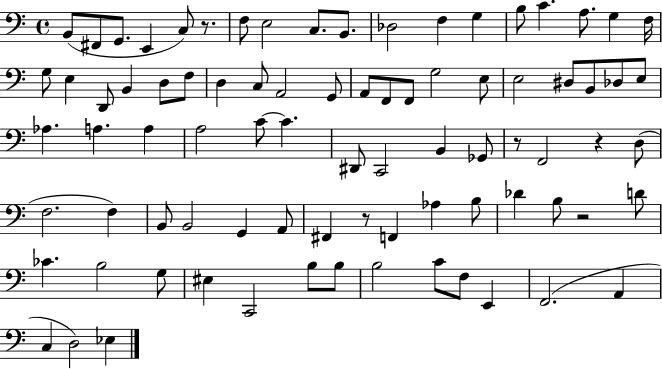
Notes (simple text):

B2/e F#2/e G2/e. E2/q C3/e R/e. F3/e E3/h C3/e. B2/e. Db3/h F3/q G3/q B3/e C4/q. A3/e. G3/q F3/s G3/e E3/q D2/e B2/q D3/e F3/e D3/q C3/e A2/h G2/e A2/e F2/e F2/e G3/h E3/e E3/h D#3/e B2/e Db3/e E3/e Ab3/q. A3/q. A3/q A3/h C4/e C4/q. D#2/e C2/h B2/q Gb2/e R/e F2/h R/q D3/e F3/h. F3/q B2/e B2/h G2/q A2/e F#2/q R/e F2/q Ab3/q B3/e Db4/q B3/e R/h D4/e Cb4/q. B3/h G3/e E#3/q C2/h B3/e B3/e B3/h C4/e F3/e E2/q F2/h. A2/q C3/q D3/h Eb3/q